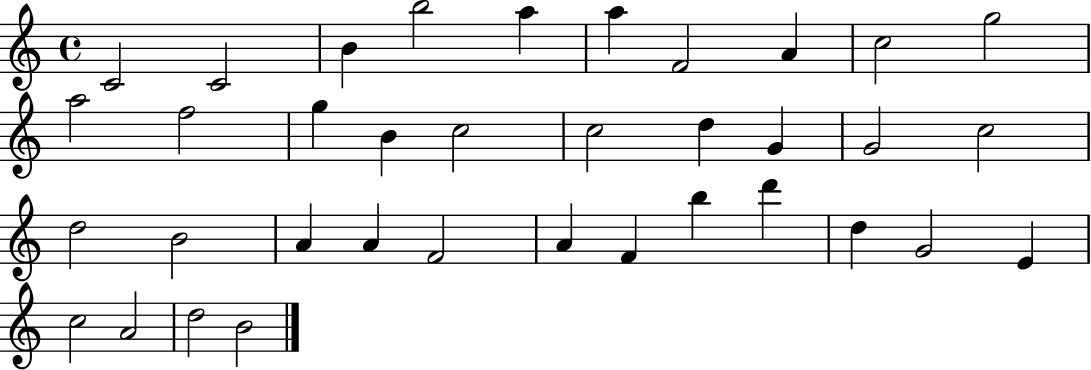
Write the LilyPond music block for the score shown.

{
  \clef treble
  \time 4/4
  \defaultTimeSignature
  \key c \major
  c'2 c'2 | b'4 b''2 a''4 | a''4 f'2 a'4 | c''2 g''2 | \break a''2 f''2 | g''4 b'4 c''2 | c''2 d''4 g'4 | g'2 c''2 | \break d''2 b'2 | a'4 a'4 f'2 | a'4 f'4 b''4 d'''4 | d''4 g'2 e'4 | \break c''2 a'2 | d''2 b'2 | \bar "|."
}